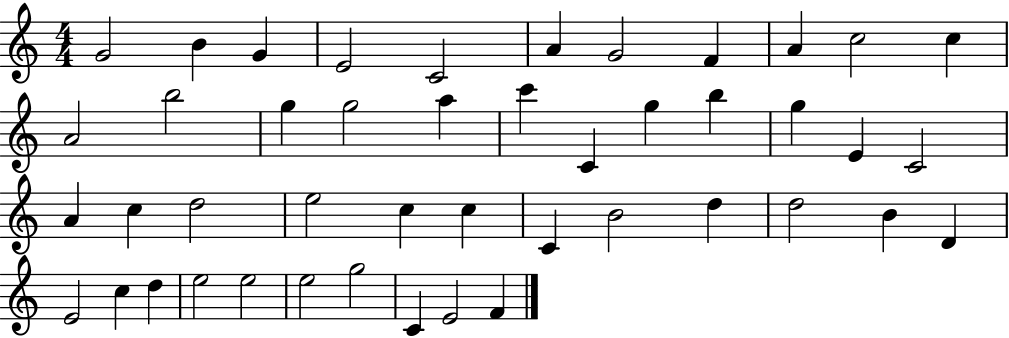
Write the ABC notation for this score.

X:1
T:
M:4/4
L:1/8
K:C
G4 B2 G2 | E4 C4 | A2 G4 F2 | A2 c4 c2 |
A4 b4 | g2 g4 a2 | c'2 C2 g2 b2 | g2 E2 C4 |
A2 c2 d4 | e4 c2 c2 | C2 B4 d2 | d4 B2 D2 |
E4 c2 d2 | e4 e4 | e4 g4 | C2 E4 F2 |]